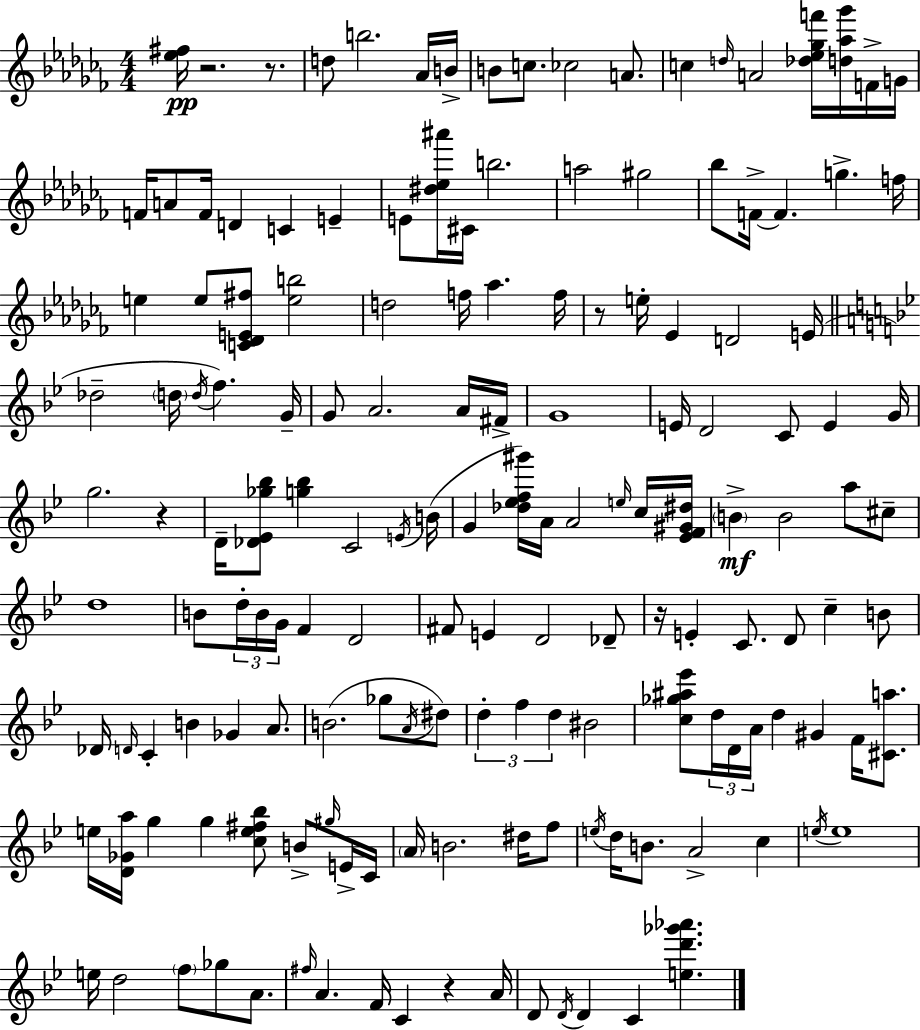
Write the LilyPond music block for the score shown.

{
  \clef treble
  \numericTimeSignature
  \time 4/4
  \key aes \minor
  <ees'' fis''>16\pp r2. r8. | d''8 b''2. aes'16 b'16-> | b'8 c''8. ces''2 a'8. | c''4 \grace { d''16 } a'2 <des'' ees'' ges'' f'''>16 <d'' aes'' ges'''>16 f'16-> g'16 | \break f'16 a'8 f'16 d'4 c'4 e'4-- | e'8 <dis'' ees'' ais'''>16 cis'16 b''2. | a''2 gis''2 | bes''8 f'16->~ f'4. g''4.-> f''16 | \break e''4 e''8 <c' des' e' fis''>8 <e'' b''>2 | d''2 f''16 aes''4. f''16 | r8 e''16-. ees'4 d'2 e'16( | \bar "||" \break \key bes \major des''2-- \parenthesize d''16 \acciaccatura { d''16 } f''4.) g'16-- | g'8 a'2. a'16 fis'16-> | g'1 | e'16 d'2 c'8 e'4 g'16 | \break g''2. r4 | d'16-- <des' ees' ges'' bes''>8 <g'' bes''>4 c'2 \acciaccatura { e'16 }( b'16 | g'4 <des'' ees'' f'' gis'''>16) a'16 a'2 \grace { e''16 } c''16 <ees' f' gis' dis''>16 | \parenthesize b'4->\mf b'2 a''8 cis''8-- | \break d''1 | b'8 \tuplet 3/2 { d''16-. b'16 g'16 } f'4 d'2 | fis'8 e'4 d'2 des'8-- | r16 e'4-. c'8. d'8 c''4-- b'8 | \break des'16 \grace { d'16 } c'4-. b'4 ges'4 a'8. | b'2.( ges''8 \acciaccatura { a'16 } dis''8) | \tuplet 3/2 { d''4-. f''4 d''4 } bis'2 | <c'' ges'' ais'' ees'''>8 \tuplet 3/2 { d''16 d'16 a'16 } d''4 gis'4 f'16 <cis' a''>8. | \break e''16 <d' ges' a''>16 g''4 g''4 <c'' e'' fis'' bes''>8 b'8-> \grace { gis''16 } e'16-> c'16 | \parenthesize a'16 b'2. dis''16 f''8 | \acciaccatura { e''16 } d''16 b'8. a'2-> c''4 | \acciaccatura { e''16 } e''1 | \break e''16 d''2 \parenthesize f''8 ges''8 a'8. | \grace { fis''16 } a'4. f'16 c'4 r4 a'16 | d'8 \acciaccatura { d'16 } d'4 c'4 <e'' d''' ges''' aes'''>4. | \bar "|."
}